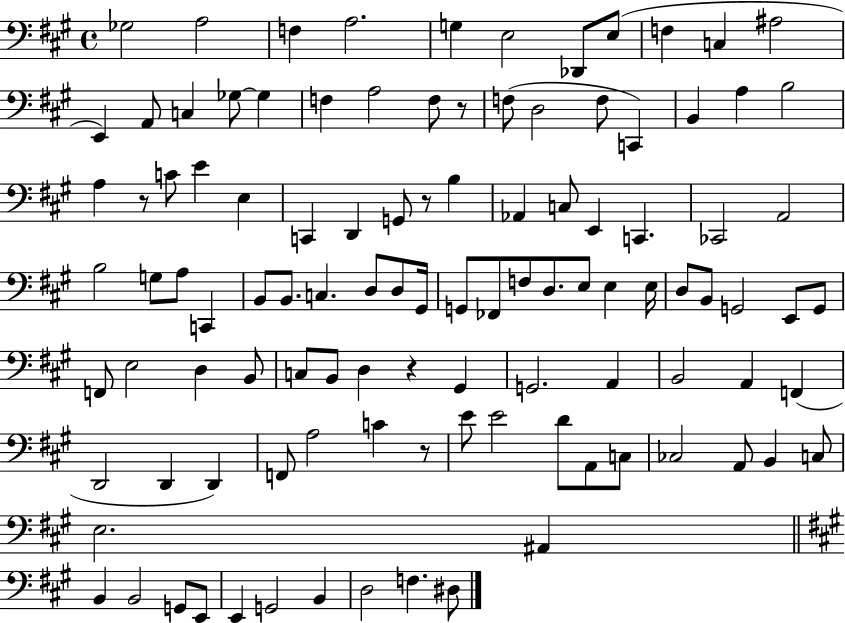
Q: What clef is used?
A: bass